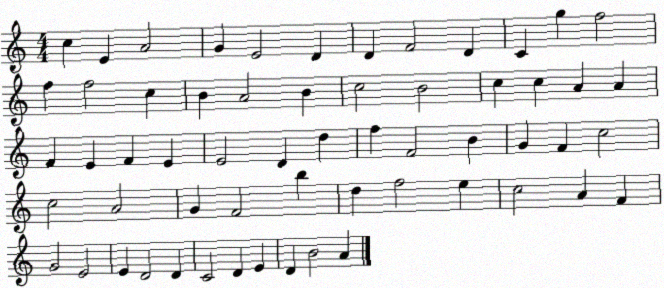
X:1
T:
M:4/4
L:1/8
K:C
c2 E2 A4 | G2 E4 D2 | D2 F4 D2 | C2 g2 f4 |
f2 f4 c2 | B2 A4 B2 | c4 B4 | c2 c2 A2 A2 |
F2 E2 F2 E2 | E4 D2 d2 | f2 F4 B2 | G2 F2 c4 |
c4 A4 | G2 F4 b2 | d2 f4 e2 | c4 A2 F2 |
G4 E4 | E2 D4 D2 | C4 D2 E2 | D2 B4 A2 |]